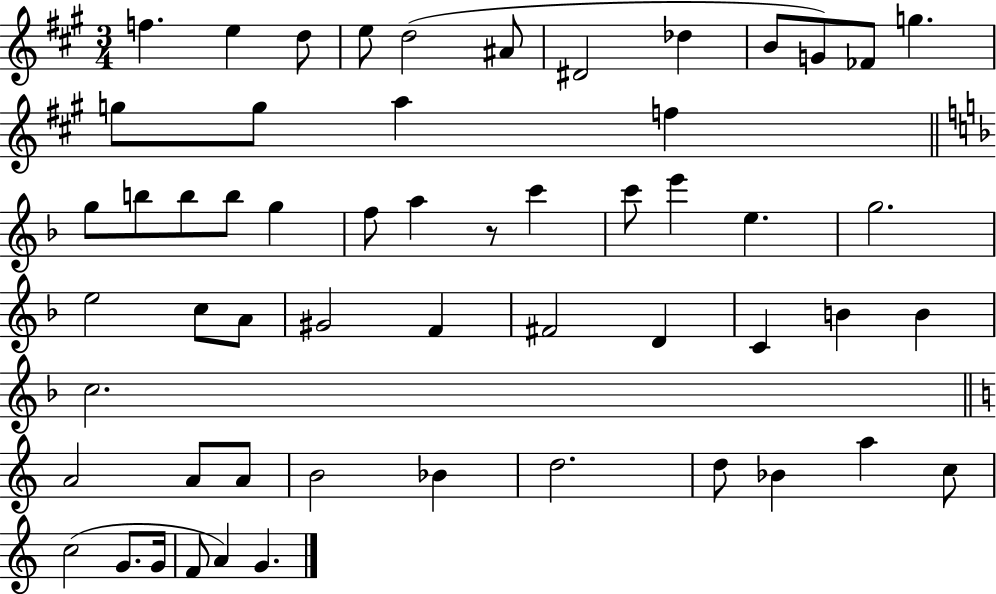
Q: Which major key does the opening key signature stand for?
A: A major